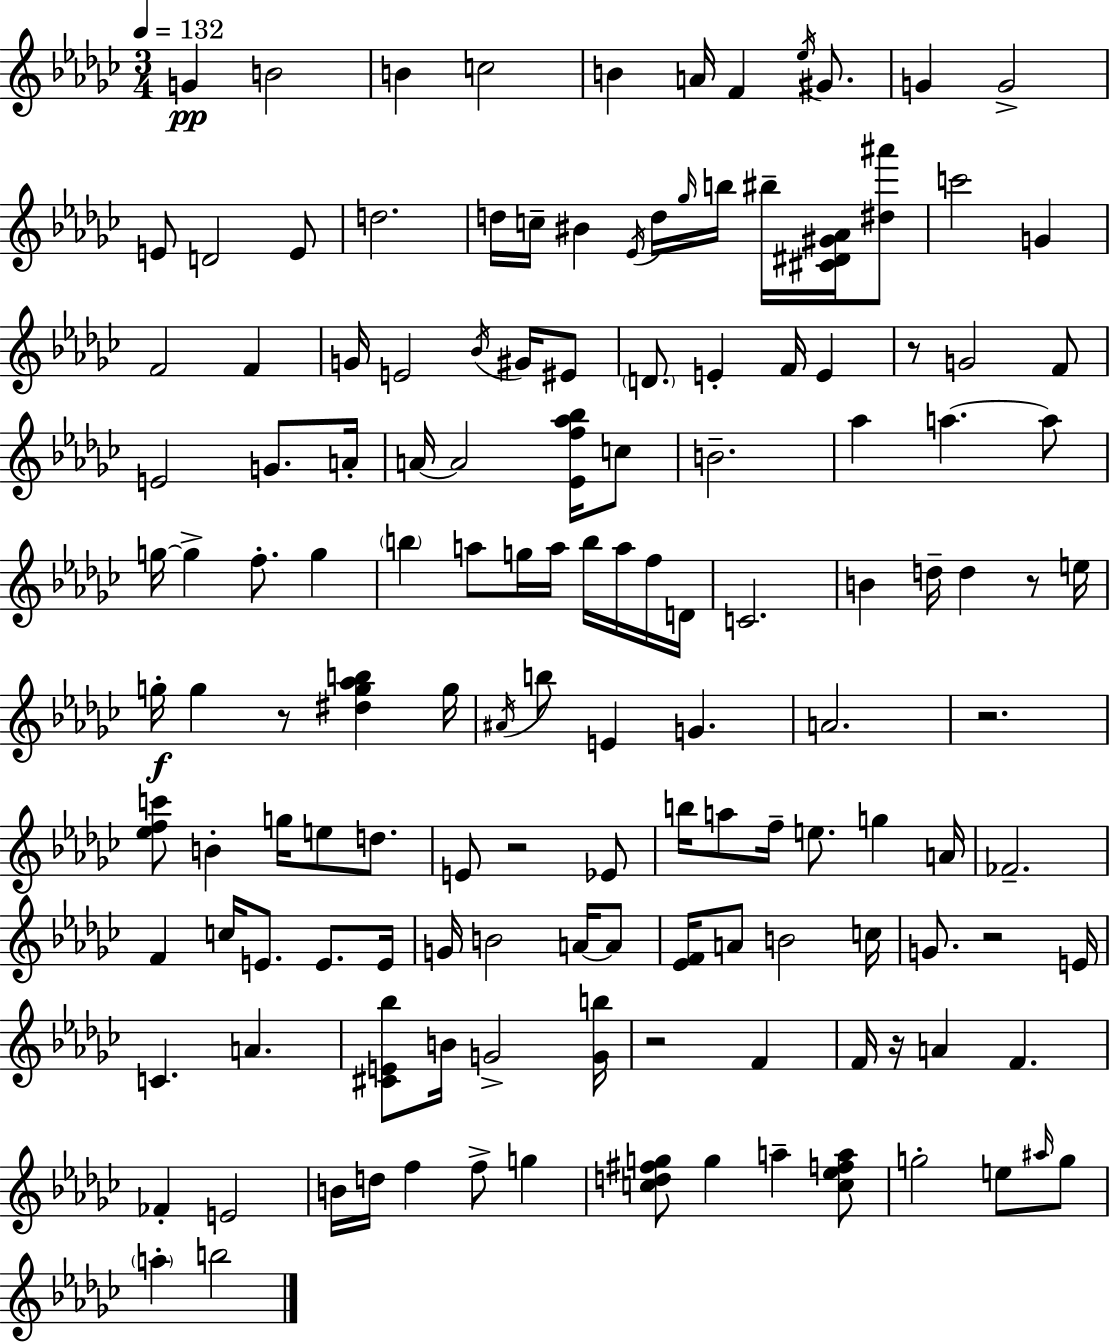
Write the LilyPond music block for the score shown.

{
  \clef treble
  \numericTimeSignature
  \time 3/4
  \key ees \minor
  \tempo 4 = 132
  g'4\pp b'2 | b'4 c''2 | b'4 a'16 f'4 \acciaccatura { ees''16 } gis'8. | g'4 g'2-> | \break e'8 d'2 e'8 | d''2. | d''16 c''16-- bis'4 \acciaccatura { ees'16 } d''16 \grace { ges''16 } b''16 bis''16-- <cis' dis' gis' aes'>16 <dis'' ais'''>8 | c'''2 g'4 | \break f'2 f'4 | g'16 e'2 \acciaccatura { bes'16 } gis'16 eis'8 | \parenthesize d'8. e'4-. f'16 e'4 | r8 g'2 f'8 | \break e'2 g'8. a'16-. | a'16~ a'2 <ees' f'' aes'' bes''>16 c''8 | b'2.-- | aes''4 a''4.~ a''8 | \break g''16~ g''4-> f''8.-. g''4 | \parenthesize b''4 a''8 g''16 a''16 b''16 a''16 f''16 d'16 | c'2. | b'4 d''16-- d''4 r8 e''16 | \break g''16-.\f g''4 r8 <dis'' g'' aes'' b''>4 g''16 | \acciaccatura { ais'16 } b''8 e'4 g'4. | a'2. | r2. | \break <ees'' f'' c'''>8 b'4-. g''16 e''8 d''8. | e'8 r2 ees'8 | b''16 a''8 f''16-- e''8. g''4 a'16 | fes'2.-- | \break f'4 c''16 e'8. e'8. e'16 | g'16 b'2 a'16~ a'8 | <ees' f'>16 a'8 b'2 c''16 | g'8. r2 e'16 | \break c'4. a'4. | <cis' e' bes''>8 b'16 g'2-> <g' b''>16 | r2 f'4 | f'16 r16 a'4 f'4. | \break fes'4-. e'2 | b'16 d''16 f''4 f''8-> g''4 | <c'' d'' fis'' g''>8 g''4 a''4-- <c'' ees'' f'' a''>8 | g''2-. e''8 \grace { ais''16 } g''8 | \break \parenthesize a''4-. b''2 | \bar "|."
}